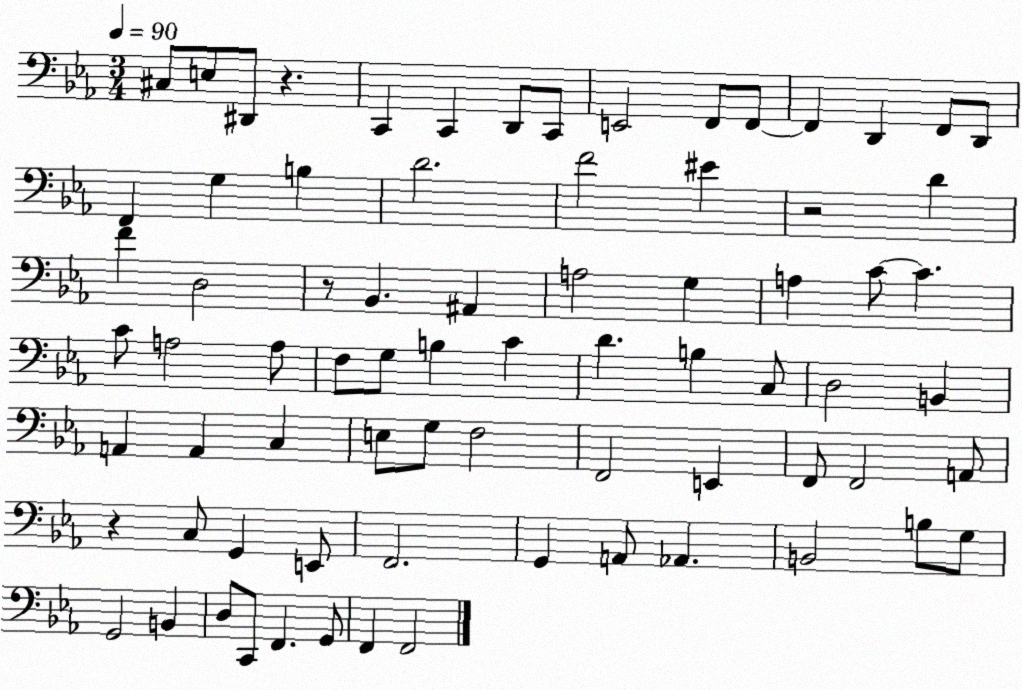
X:1
T:
M:3/4
L:1/8
Q:1/4=90
K:Eb clef=bass
^C, =E, ^D,, z3 | C,,2 C,,2 D,, C,, | =E,,4 F,, F,,- | F,,2 D,,2 F,, D,, |
F,,2 G,2 =B,2 | D6 | F4 ^E2 | z4 D2 |
F2 D,4 | z B,,3 ^A,,2 | =A,4 G,2 | =A,2 C- C3 |
C =A,4 =A, | F, G, =B,2 C2 | D3 =B,2 C, | D,4 =B,,2 |
=A,,2 =A,,2 C,2 | =E, G, F,4 | F,,4 =E,,2 | F,, F,,4 =A,, |
z2 C, G,,2 =E,, | F,,6 | G,,2 =A,, _A,,3 | =B,,4 =B, G, |
G,,4 =B,,2 | D, C,, F,,3 G,, | F,,2 F,,4 |]